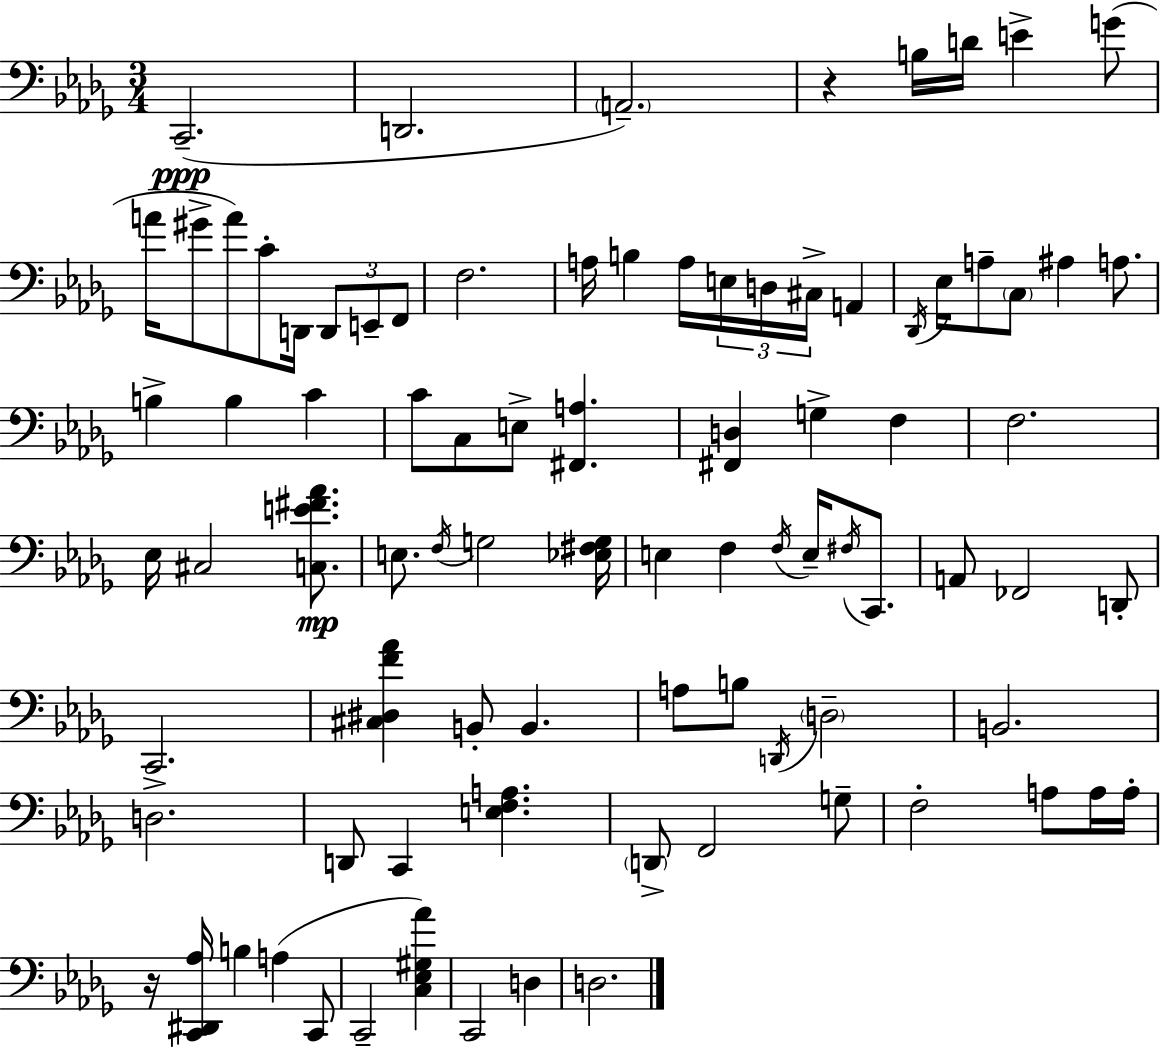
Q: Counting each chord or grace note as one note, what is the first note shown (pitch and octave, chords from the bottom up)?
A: C2